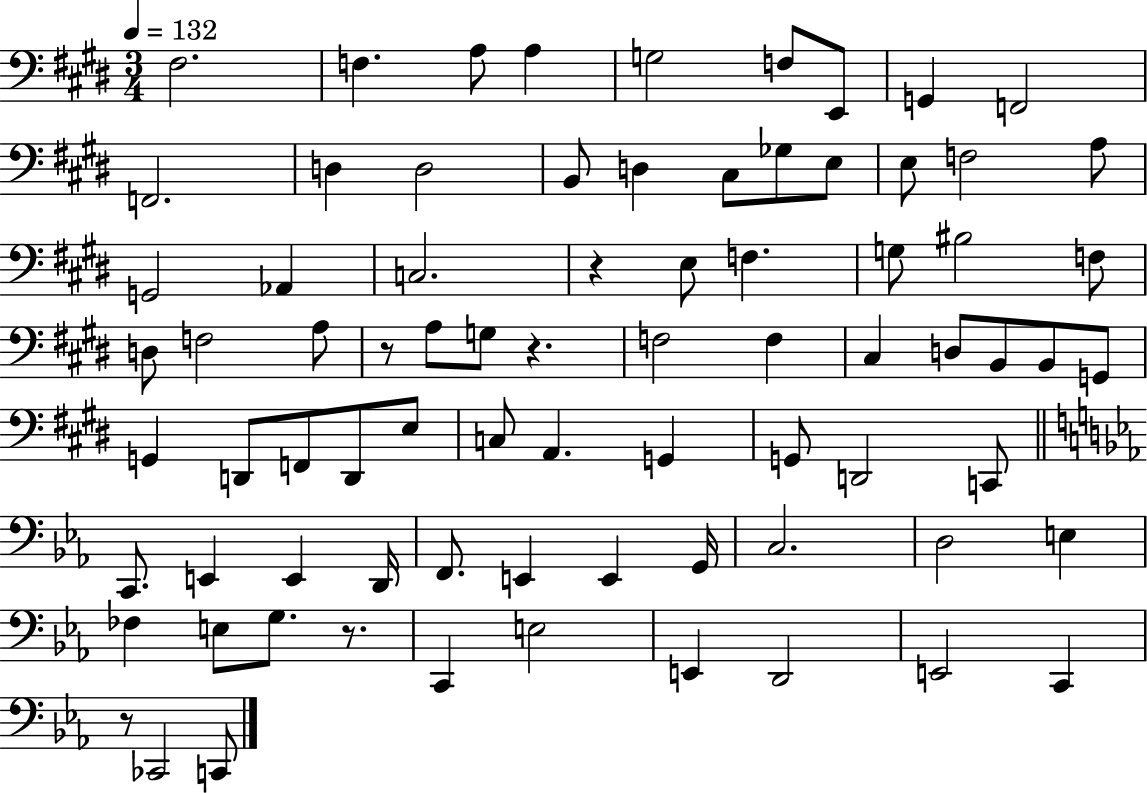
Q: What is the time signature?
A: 3/4